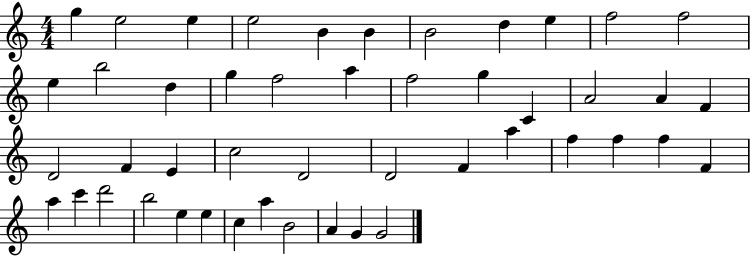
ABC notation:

X:1
T:
M:4/4
L:1/8
K:C
g2 e4 e2 | e4 B2 B2 | B4 d2 e2 | f4 f4 |
e2 b4 d2 | g2 f4 a2 | f4 g2 C2 | A4 A2 F2 |
D4 F2 E2 | c4 D4 | D4 F2 a2 | f2 f2 f2 F2 |
a2 c'2 d'4 | b4 e2 e2 | c2 a2 B4 | A2 G2 G4 |]